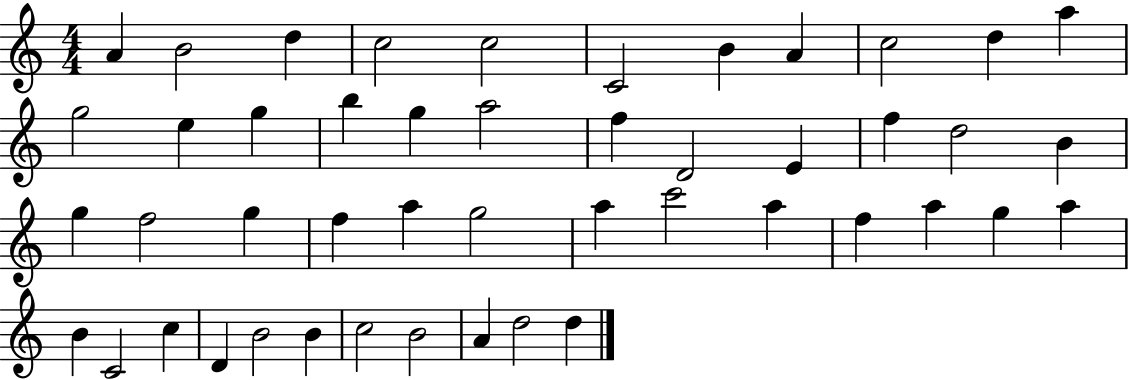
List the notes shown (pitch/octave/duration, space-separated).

A4/q B4/h D5/q C5/h C5/h C4/h B4/q A4/q C5/h D5/q A5/q G5/h E5/q G5/q B5/q G5/q A5/h F5/q D4/h E4/q F5/q D5/h B4/q G5/q F5/h G5/q F5/q A5/q G5/h A5/q C6/h A5/q F5/q A5/q G5/q A5/q B4/q C4/h C5/q D4/q B4/h B4/q C5/h B4/h A4/q D5/h D5/q